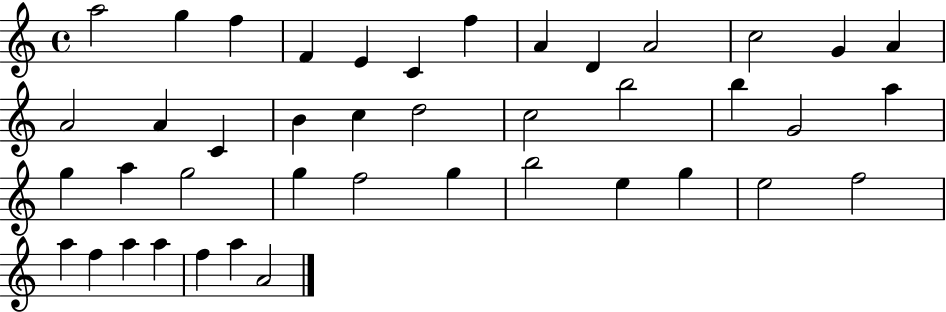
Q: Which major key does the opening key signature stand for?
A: C major